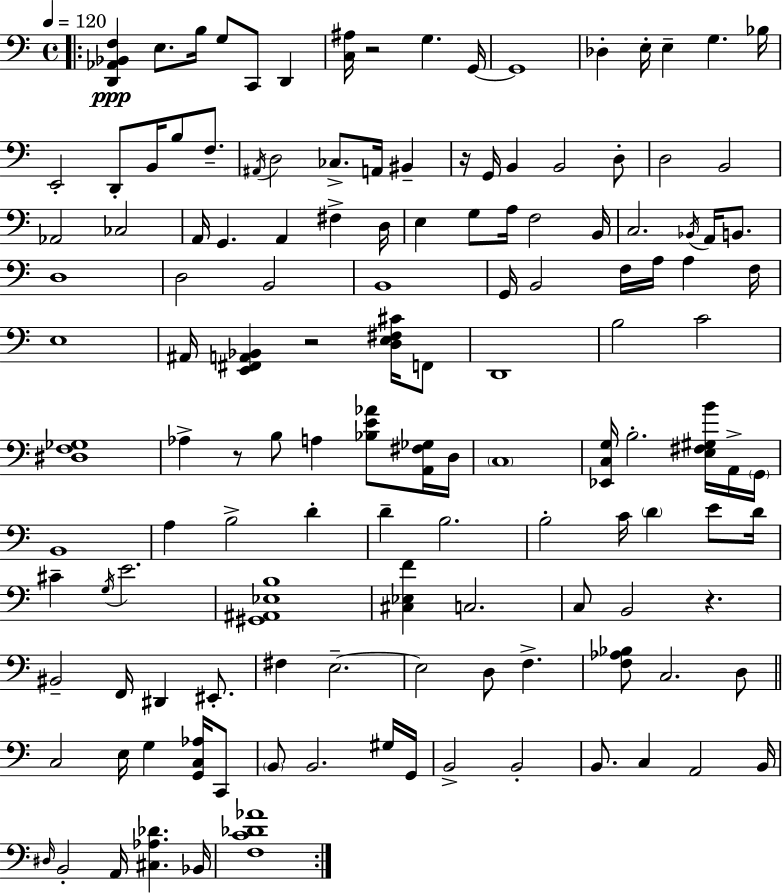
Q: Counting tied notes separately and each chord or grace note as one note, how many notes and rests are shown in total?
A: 135